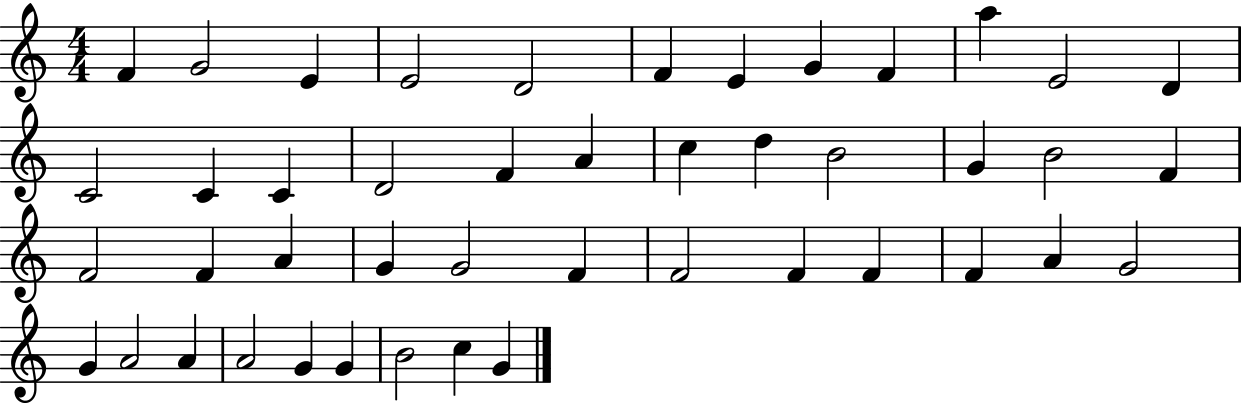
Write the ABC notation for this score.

X:1
T:
M:4/4
L:1/8
K:C
F2 G4 E2 | E4 D4 | F2 E2 G2 F2 | a2 E4 D2 |
C4 C2 C2 | D4 F2 A2 | c2 d2 B4 | G2 B4 F2 |
F4 F2 A2 | G2 G4 F2 | F4 F2 F2 | F2 A2 G4 |
G2 A4 A2 | A4 G2 G2 | B4 c2 G2 |]